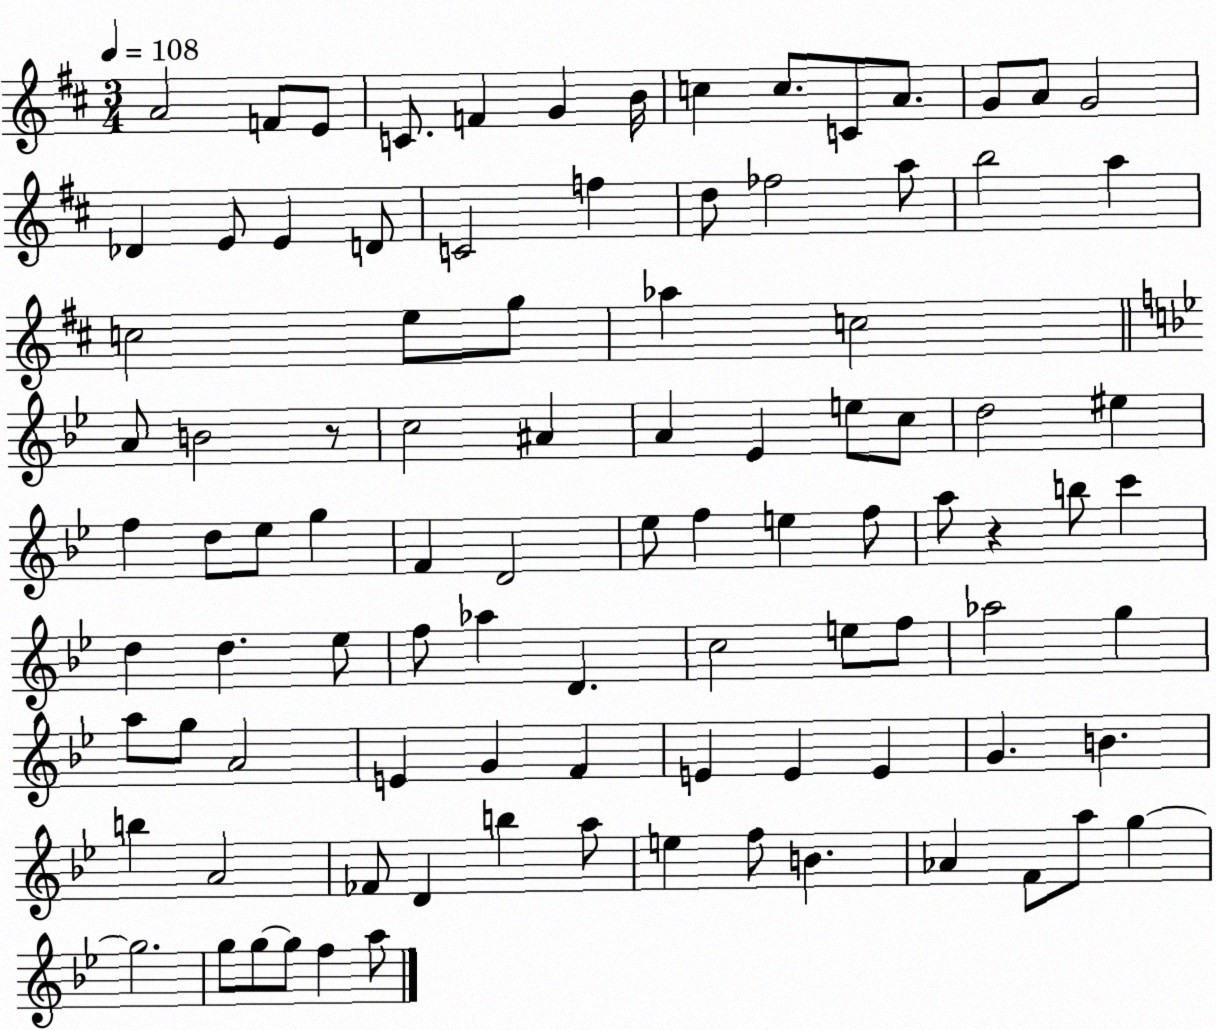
X:1
T:
M:3/4
L:1/8
Q:1/4=108
K:D
A4 =F E | =C3/2 =F2 G2 B/2 | =c2 =c3/2 =C A3/2 | G A G4 |
_D2 E E2 =D | =C4 =f2 | d _f4 a | b4 a2 |
=c4 e g | _a2 =c4 ||
K:Gm
A =B4 z | c4 ^A2 | A2 E2 =e c | d4 ^e2 |
f2 d e g2 | F2 D4 | e f2 =e2 f | a z2 =b c'2 |
d2 d3 e | f _a2 D3 | c4 =e f | _a4 g2 |
a g A4 | =E2 G2 F2 | =E2 =E2 =E2 | G3 =B3 |
=b2 A4 | _F D2 =b2 a | =e2 f =B3 | _A2 F =a g2- |
g6 | g g- g f2 a |]